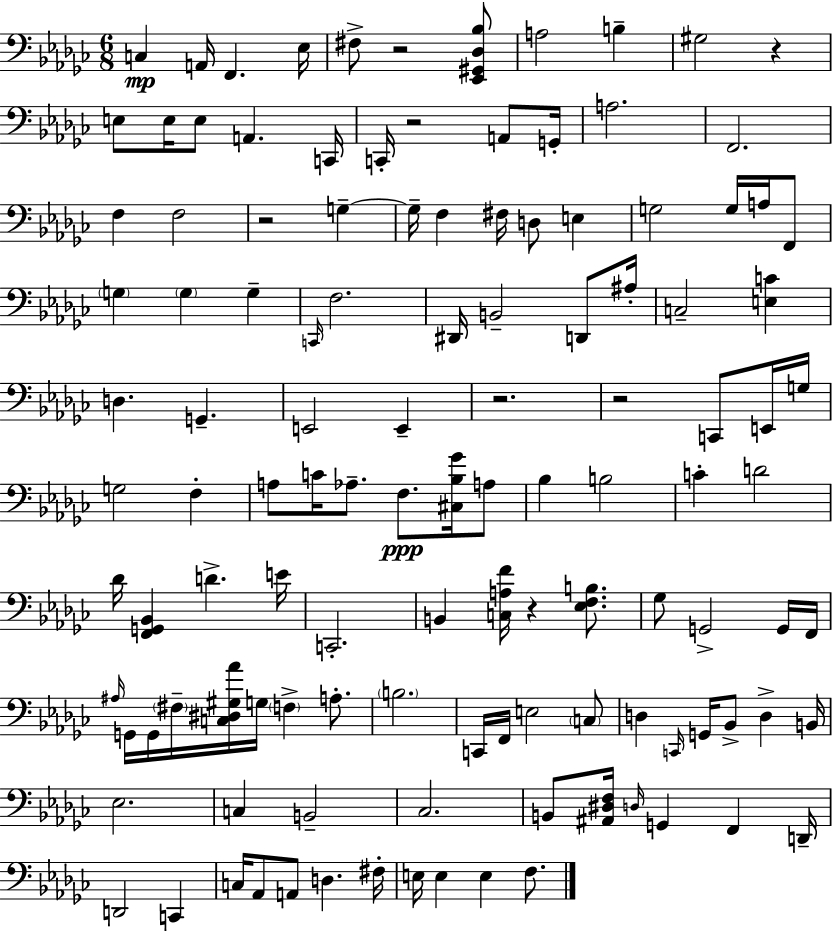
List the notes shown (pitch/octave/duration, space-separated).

C3/q A2/s F2/q. Eb3/s F#3/e R/h [Eb2,G#2,Db3,Bb3]/e A3/h B3/q G#3/h R/q E3/e E3/s E3/e A2/q. C2/s C2/s R/h A2/e G2/s A3/h. F2/h. F3/q F3/h R/h G3/q G3/s F3/q F#3/s D3/e E3/q G3/h G3/s A3/s F2/e G3/q G3/q G3/q {C2/s} F3/h. D#2/s B2/h D2/e A#3/s C3/h [E3,C4]/q D3/q. G2/q. E2/h E2/q R/h. R/h C2/e E2/s G3/s G3/h F3/q A3/e C4/s Ab3/e. F3/e. [C#3,Bb3,Gb4]/s A3/e Bb3/q B3/h C4/q D4/h Db4/s [F2,G2,Bb2]/q D4/q. E4/s C2/h. B2/q [C3,A3,F4]/s R/q [Eb3,F3,B3]/e. Gb3/e G2/h G2/s F2/s {A#3/s} G2/s G2/s F#3/s [C3,D#3,G#3,Ab4]/s G3/s F3/q A3/e. B3/h. C2/s F2/s E3/h C3/e D3/q {C2/s} G2/s Bb2/e D3/q B2/s Eb3/h. C3/q B2/h Cb3/h. B2/e [A#2,D#3,F3]/s {D3/s} G2/q F2/q D2/s D2/h C2/q C3/s Ab2/e A2/e D3/q. F#3/s E3/s E3/q E3/q F3/e.